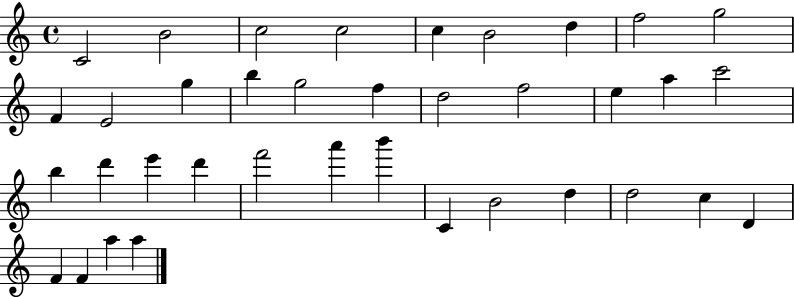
X:1
T:
M:C
L:1/8
K:C
C4 B4 | c4 c4 | c2 B4 d2 | f4 g4 |
F2 E4 g2 | b2 g4 f2 | d4 f4 | e2 a2 c'4 |
b2 d'2 e'2 d'2 | f'4 a'2 b'2 | C2 B4 d2 | d4 c2 D2 |
F2 F2 a2 a2 |]